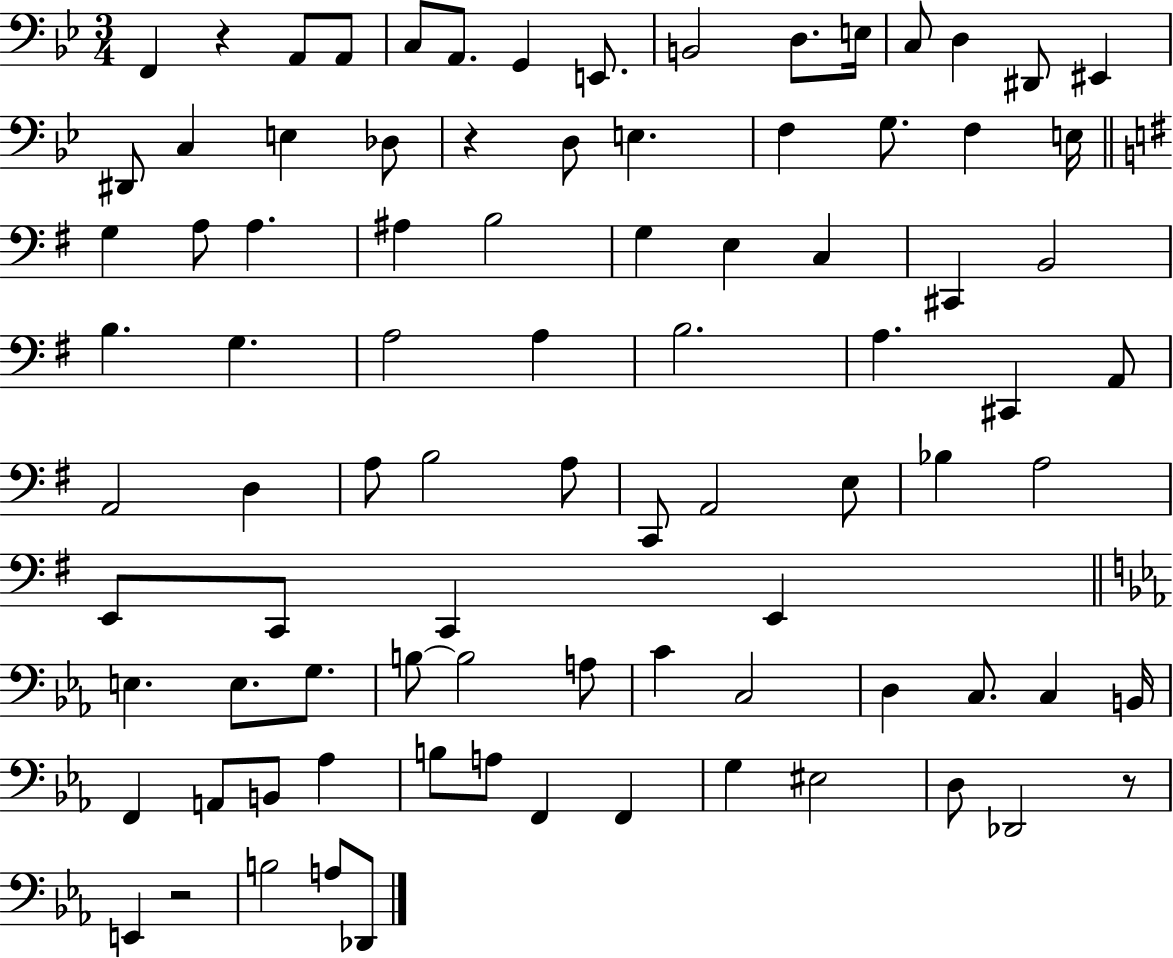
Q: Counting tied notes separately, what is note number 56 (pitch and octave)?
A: E2